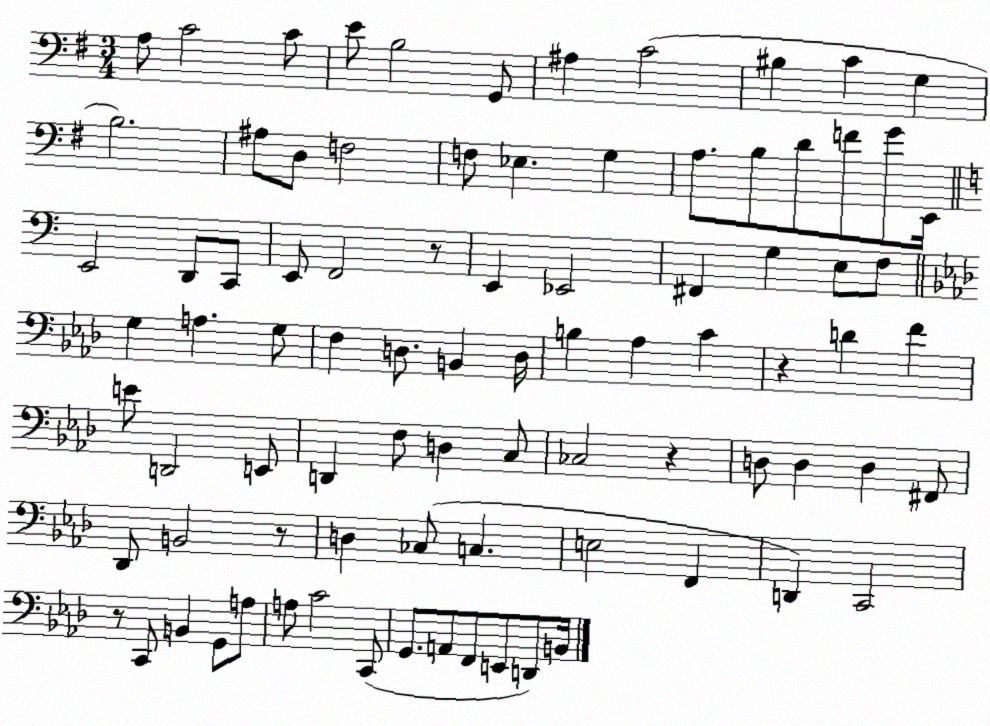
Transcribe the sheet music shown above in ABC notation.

X:1
T:
M:3/4
L:1/8
K:G clef=bass
A, C4 C | E B,4 G,, | ^A,2 (C4 | ^B,2 C2 G,2 |
B,6) | ^A, D, =F,4 | =F, _E,3 G,2 | A,3/2 B, D =F G E,,/2 ||
K:C clef=bass
E,,4 D,, C,, | E,, F,,4 z | E,,2 _E,,4 | ^F,,2 G,2 E, =F, ||
K:Fm clef=bass
G,2 =A,3 G, | F,2 =D,3/2 =B,,2 =D,/2 | =B,2 A,2 C2 | z2 =D2 F2 |
=E =D,,4 =E,, | =D,,2 F, =D,2 C, | _C,4 z2 | =D, =D,2 =D,2 ^F,, |
D,, =B,,4 z | =D,2 (_C, =C,3 | =E,4 F,,2 | =D,,2) C,,4 |
z C,, =B,,2 G,, =A, | =A, C4 (C,, | G,,3/2 =A,, F,, =E,, =D,,) =B,,/2 |]